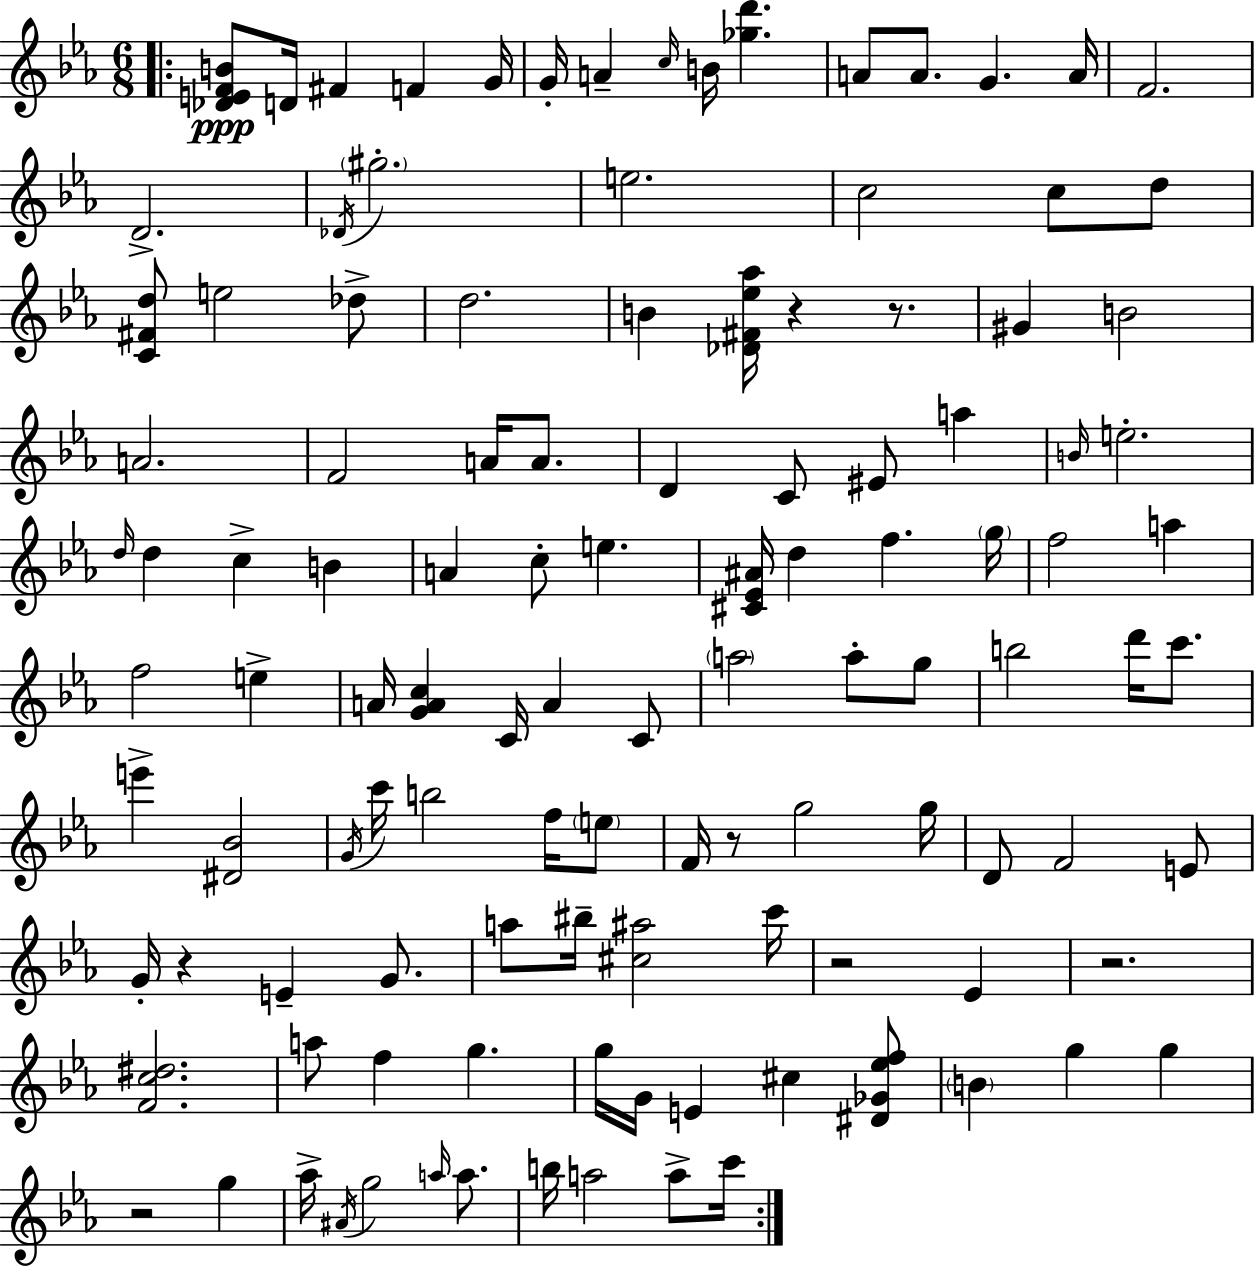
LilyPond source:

{
  \clef treble
  \numericTimeSignature
  \time 6/8
  \key c \minor
  \repeat volta 2 { \bar ".|:" <des' e' f' b'>8\ppp d'16 fis'4 f'4 g'16 | g'16-. a'4-- \grace { c''16 } b'16 <ges'' d'''>4. | a'8 a'8. g'4. a'16 | f'2. | \break d'2.-> | \acciaccatura { des'16 } \parenthesize gis''2.-. | e''2. | c''2 c''8 d''8 | \break <c' fis' d''>8 e''2 des''8-> | d''2. | b'4 <des' fis' ees'' aes''>16 r4 r8. | gis'4 b'2 | \break a'2. | f'2 a'16 a'8. | d'4 c'8 eis'8 a''4 | \grace { b'16 } e''2.-. | \break \grace { d''16 } d''4 c''4-> b'4 | a'4 c''8-. e''4. | <cis' ees' ais'>16 d''4 f''4. \parenthesize g''16 | f''2 a''4 | \break f''2 e''4-> | a'16 <g' a' c''>4 c'16 a'4 c'8 | \parenthesize a''2 a''8-. g''8 | b''2 d'''16 c'''8. | \break e'''4-> <dis' bes'>2 | \acciaccatura { g'16 } c'''16 b''2 f''16 \parenthesize e''8 | f'16 r8 g''2 g''16 | d'8 f'2 e'8 | \break g'16-. r4 e'4-- g'8. | a''8 bis''16-- <cis'' ais''>2 c'''16 | r2 ees'4 | r2. | \break <f' c'' dis''>2. | a''8 f''4 g''4. | g''16 g'16 e'4 cis''4 <dis' ges' ees'' f''>8 | \parenthesize b'4 g''4 g''4 | \break r2 g''4 | aes''16-> \acciaccatura { ais'16 } g''2 \grace { a''16 } a''8. | b''16 a''2 a''8-> c'''16 | }
}